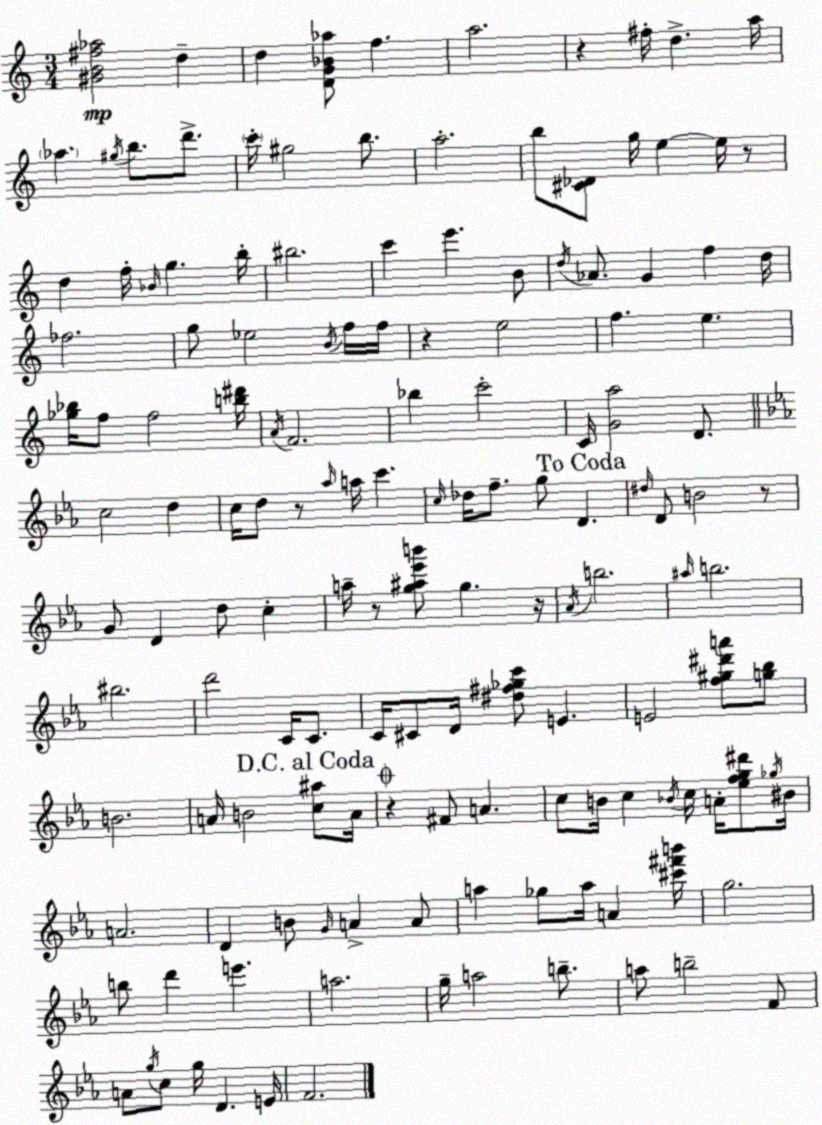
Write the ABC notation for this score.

X:1
T:
M:3/4
L:1/8
K:Am
!mp![^GB^f_a]4 !tenuto!d2 | d2 [DG_B_a] f3 | a6 | z2 .^f/2 !accent!d3 a/2 |
_a3 {/^g/2} b3/2 !accent!d'3/2 | .c'/2 ^g4 b3/2 | .a6 | b [^C_D] g/2 e2- e/2 z |
d2 .f/2 {_B/2} g3 .=b/2 | ^b6 | c'2 e'3 B | {/d/2} _A3/2 G2 f2 d/2 |
_f6 | g _e4 {/B/2} f/2 f/2 | z2 e4 | f3 e3 |
[_g_b]/2 f f4 [=b^d']/2 | {/A/2} F6 | _b2 .c'4 | C/2 [Ga]4 D3/2 ||
K:Eb
c4 d2 | c/2 d z {a/2} =a/2 c'3 | {c/2} _d/2 !tenuto!f3/2 g =D3 "^To Coda"| {^d/2} =D =B4 z |
G D2 d .c2 | !tenuto!=a/2 z [g^ae'=b'] g3 z/2 | {/A/2} =b6 | {^a/2} =b6 |
^b6 | d'4 C/2 C3/2 | C/2 ^C D/2 [^d^f_g=c'] =E3 | =E4 [f^g^d'=a'] [=gb] |
=B6 | =A/2 =B4 [c^a] =A/2 "^D.C. al Coda"| !coda!z2 ^F =A3 | c =B/2 c2 {/_B/2} c/2 .=A/2 [efg^d'] {/_g/2} ^B/2 |
=A6 | D2 =B {G/2} !accent!=A2 =A | =a2 _g =a/2 =A2 [^c'^f'=b']/2 | g6 |
=b d'2 =e'3 | =a6 | !tenuto!g/2 =a4 !tenuto!=b3/2 | =a !tenuto!=b4 F |
=A {/g/2} c g/2 D3 =E/2 | F6 |]